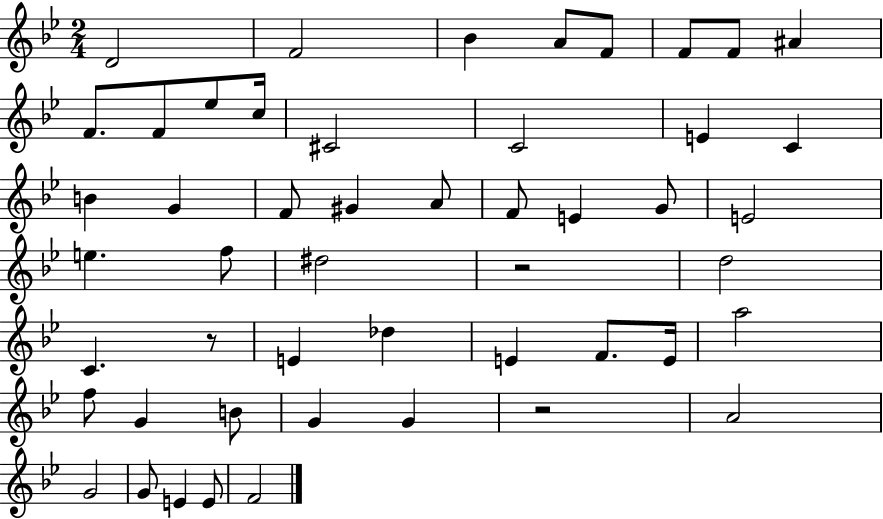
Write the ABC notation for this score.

X:1
T:
M:2/4
L:1/8
K:Bb
D4 | F4 | B2 A F | F F ^A2 |
F3/2 F e c/2 | ^C4 | C4 | =E2 C2 |
=B2 G2 | F ^G2 A | F =E2 G | =E4 |
=e3 f | ^d4 | z4 | d4 |
C3 z | =E2 _d2 | =E2 F3/2 =E/2 | a4 |
f G2 =B | G2 G2 | z4 | A4 |
G4 | G =E2 =E | F4 |]